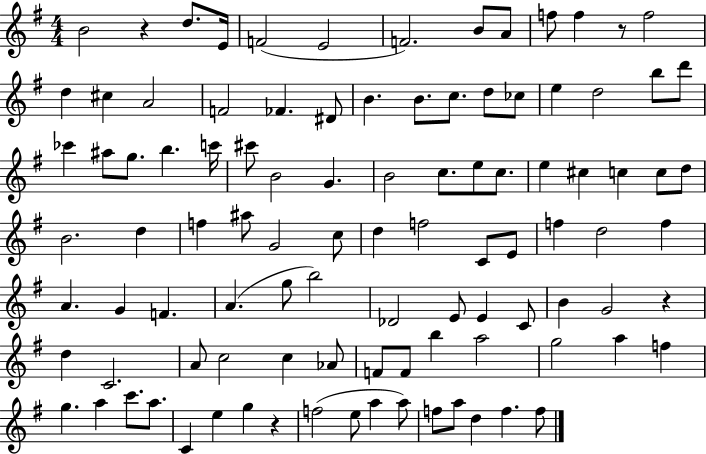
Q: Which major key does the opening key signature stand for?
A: G major